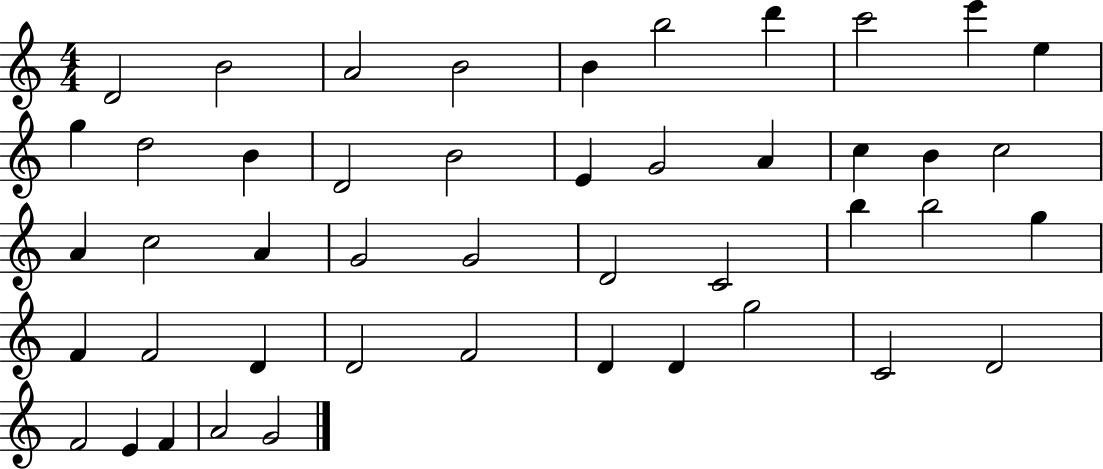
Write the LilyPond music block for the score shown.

{
  \clef treble
  \numericTimeSignature
  \time 4/4
  \key c \major
  d'2 b'2 | a'2 b'2 | b'4 b''2 d'''4 | c'''2 e'''4 e''4 | \break g''4 d''2 b'4 | d'2 b'2 | e'4 g'2 a'4 | c''4 b'4 c''2 | \break a'4 c''2 a'4 | g'2 g'2 | d'2 c'2 | b''4 b''2 g''4 | \break f'4 f'2 d'4 | d'2 f'2 | d'4 d'4 g''2 | c'2 d'2 | \break f'2 e'4 f'4 | a'2 g'2 | \bar "|."
}